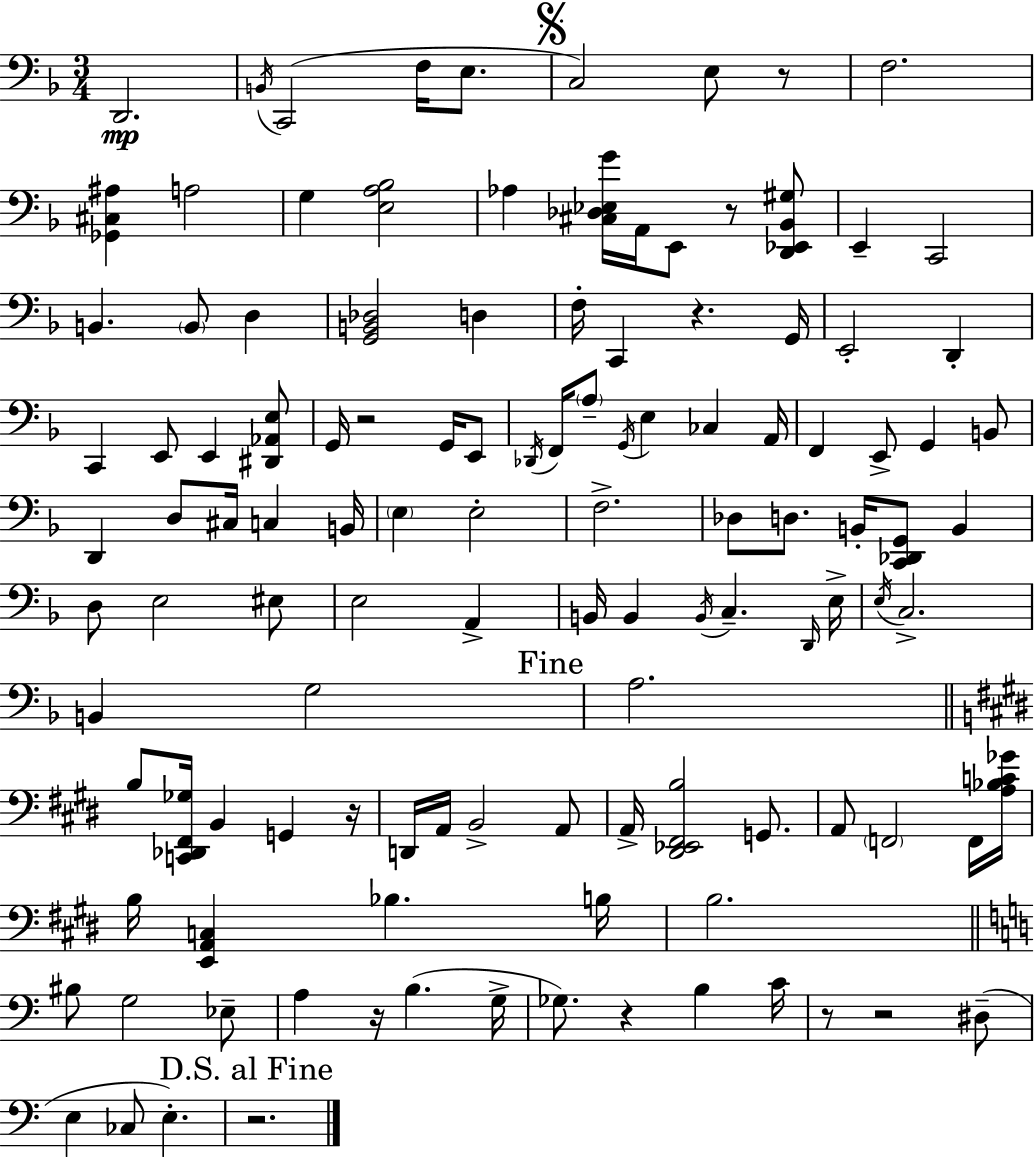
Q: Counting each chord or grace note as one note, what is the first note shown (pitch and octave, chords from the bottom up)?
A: D2